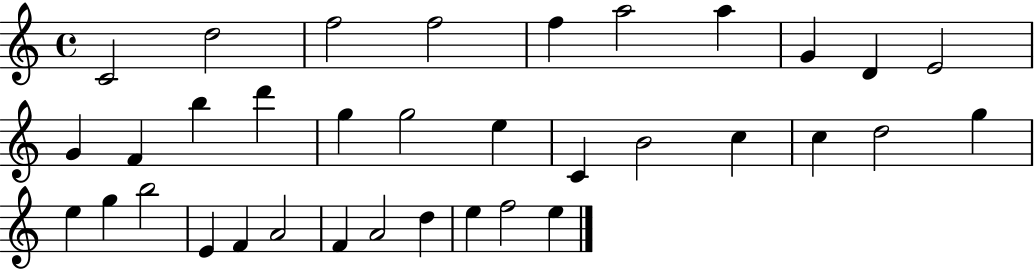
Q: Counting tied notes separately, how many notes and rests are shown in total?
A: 35